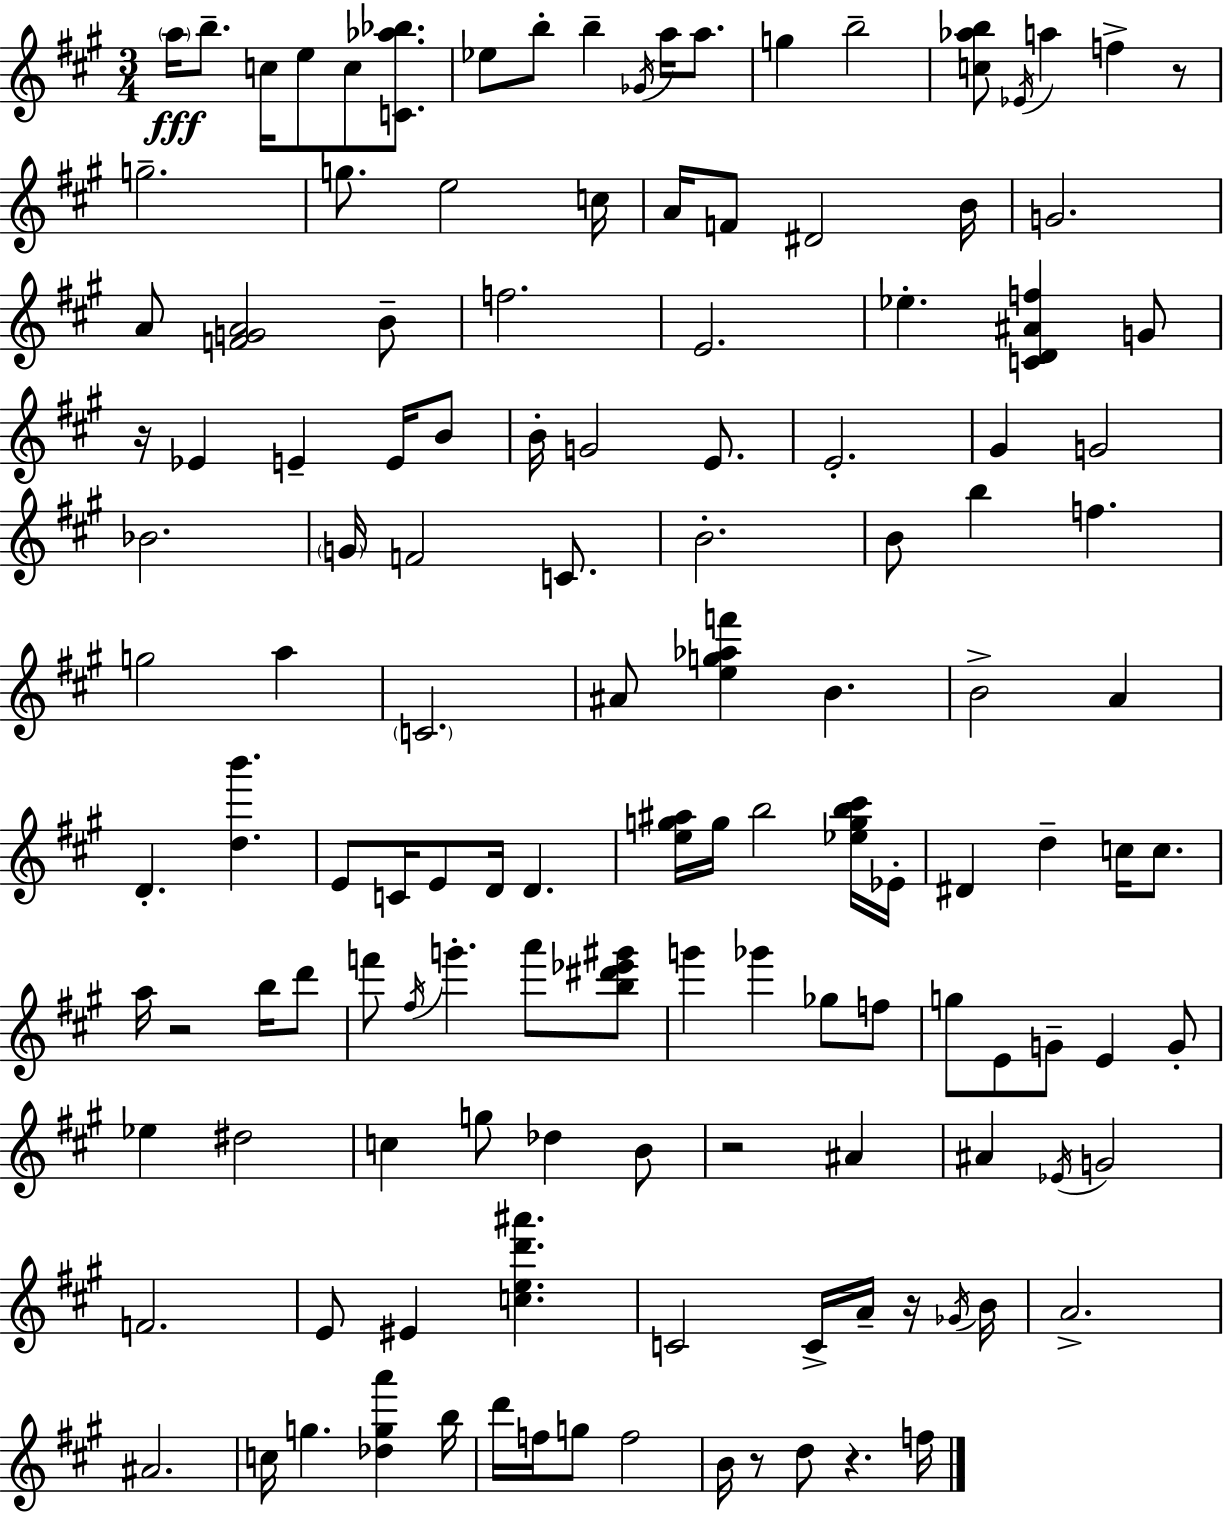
A5/s B5/e. C5/s E5/e C5/e [C4,Ab5,Bb5]/e. Eb5/e B5/e B5/q {Gb4/s} A5/s A5/e. G5/q B5/h [C5,Ab5,B5]/e {Eb4/s} A5/q F5/q R/e G5/h. G5/e. E5/h C5/s A4/s F4/e D#4/h B4/s G4/h. A4/e [F4,G4,A4]/h B4/e F5/h. E4/h. Eb5/q. [C4,D4,A#4,F5]/q G4/e R/s Eb4/q E4/q E4/s B4/e B4/s G4/h E4/e. E4/h. G#4/q G4/h Bb4/h. G4/s F4/h C4/e. B4/h. B4/e B5/q F5/q. G5/h A5/q C4/h. A#4/e [E5,G5,Ab5,F6]/q B4/q. B4/h A4/q D4/q. [D5,B6]/q. E4/e C4/s E4/e D4/s D4/q. [E5,G5,A#5]/s G5/s B5/h [Eb5,G5,B5,C#6]/s Eb4/s D#4/q D5/q C5/s C5/e. A5/s R/h B5/s D6/e F6/e {F#5/s} G6/q. A6/e [B5,D#6,Eb6,G#6]/e G6/q Gb6/q Gb5/e F5/e G5/e E4/e G4/e E4/q G4/e Eb5/q D#5/h C5/q G5/e Db5/q B4/e R/h A#4/q A#4/q {Eb4/s} G4/h F4/h. E4/e E#4/q [C5,E5,D6,A#6]/q. C4/h C4/s A4/s R/s {Gb4/s} B4/s A4/h. A#4/h. C5/s G5/q. [Db5,G5,A6]/q B5/s D6/s F5/s G5/e F5/h B4/s R/e D5/e R/q. F5/s